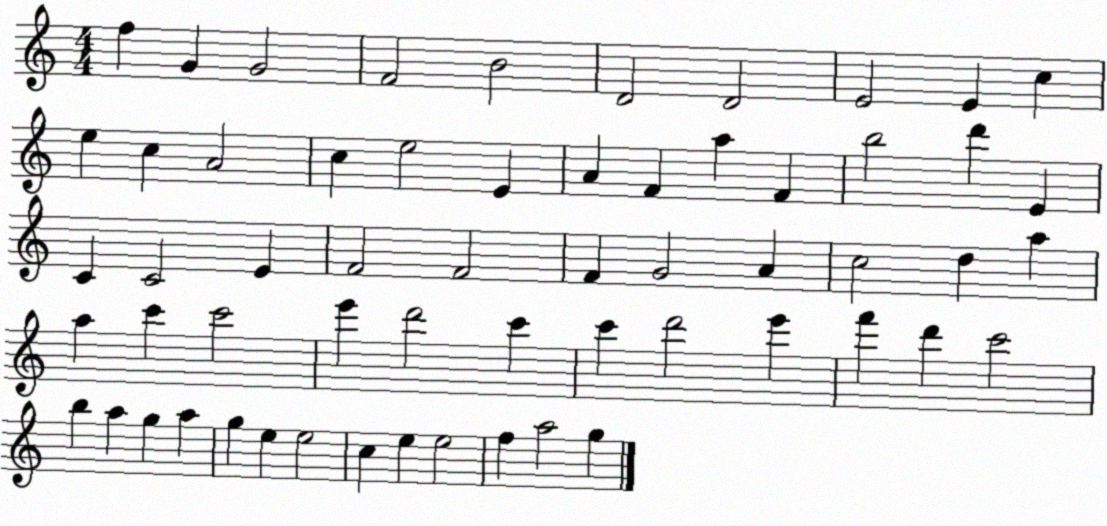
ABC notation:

X:1
T:
M:4/4
L:1/8
K:C
f2 G2 G4 | F4 B4 | D4 D4 | E4 E2 c2 |
e2 c2 A4 | c2 e4 E2 | A2 F2 a2 F2 | b4 d'2 E2 |
C2 C4 E2 | F4 F4 | F2 G4 A2 | c4 d2 a2 |
a2 c'2 c'4 | e'2 d'4 c'2 | c'2 d'4 e'2 | f'2 d'2 c'4 |
b2 a2 g2 a2 | g2 e2 e4 | c2 e2 e4 | f2 a4 g2 |]